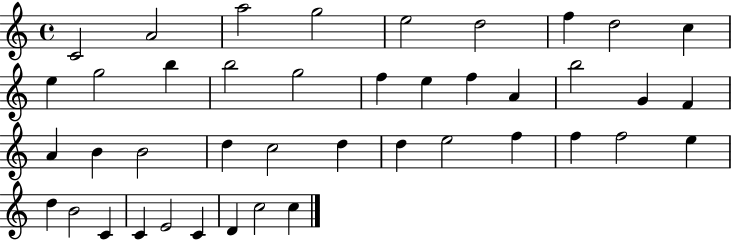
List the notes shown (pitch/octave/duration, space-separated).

C4/h A4/h A5/h G5/h E5/h D5/h F5/q D5/h C5/q E5/q G5/h B5/q B5/h G5/h F5/q E5/q F5/q A4/q B5/h G4/q F4/q A4/q B4/q B4/h D5/q C5/h D5/q D5/q E5/h F5/q F5/q F5/h E5/q D5/q B4/h C4/q C4/q E4/h C4/q D4/q C5/h C5/q